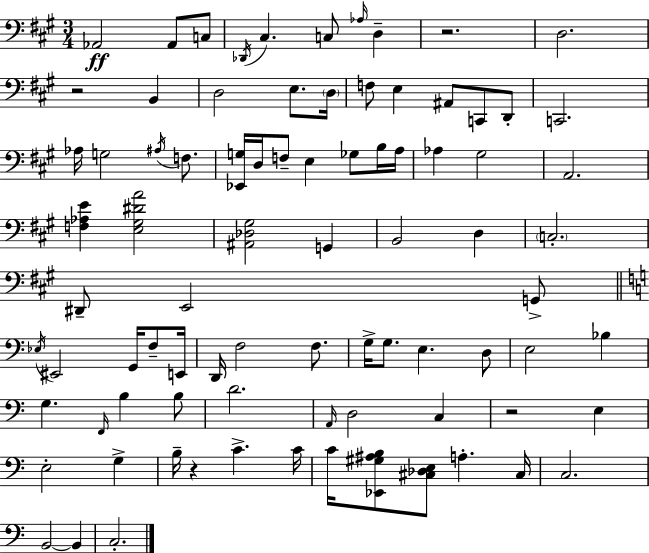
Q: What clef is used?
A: bass